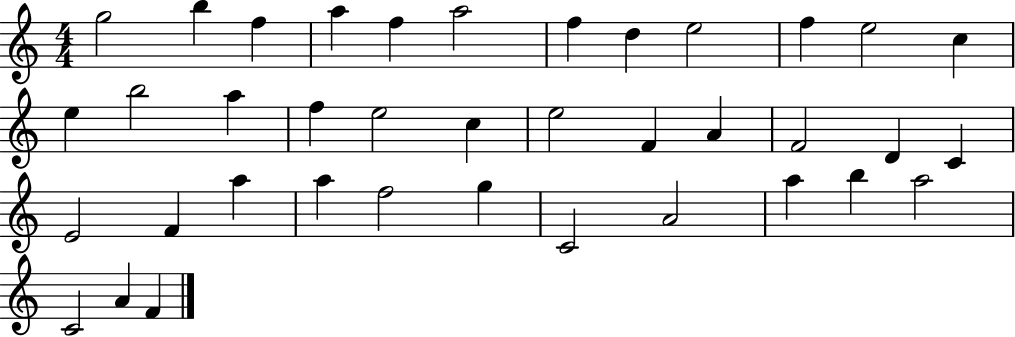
{
  \clef treble
  \numericTimeSignature
  \time 4/4
  \key c \major
  g''2 b''4 f''4 | a''4 f''4 a''2 | f''4 d''4 e''2 | f''4 e''2 c''4 | \break e''4 b''2 a''4 | f''4 e''2 c''4 | e''2 f'4 a'4 | f'2 d'4 c'4 | \break e'2 f'4 a''4 | a''4 f''2 g''4 | c'2 a'2 | a''4 b''4 a''2 | \break c'2 a'4 f'4 | \bar "|."
}